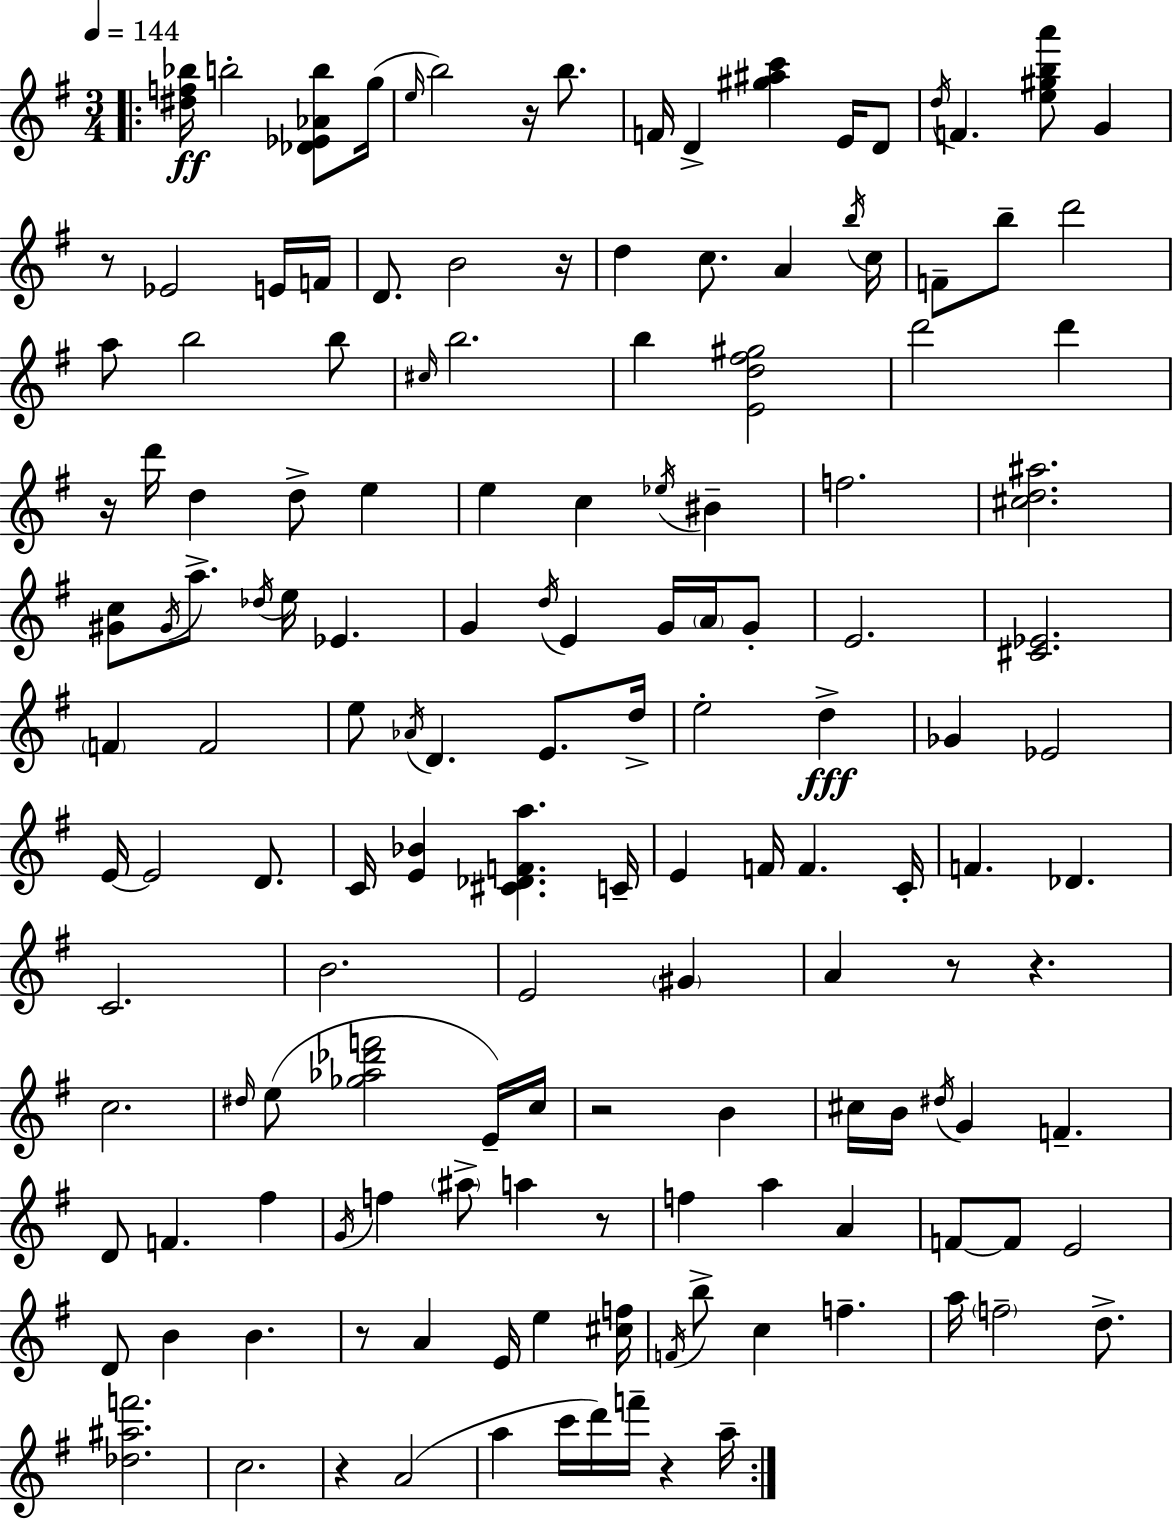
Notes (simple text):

[D#5,F5,Bb5]/s B5/h [Db4,Eb4,Ab4,B5]/e G5/s {E5/s} B5/h R/s B5/e. F4/s D4/q [G#5,A#5,C6]/q E4/s D4/e {D5/s} F4/q. [E5,G#5,B5,A6]/e G4/q R/e Eb4/h E4/s F4/s D4/e. B4/h R/s D5/q C5/e. A4/q {B5/s} C5/s F4/e B5/e D6/h A5/e B5/h B5/e {C#5/s} B5/h. B5/q [E4,D5,F#5,G#5]/h D6/h D6/q R/s D6/s D5/q D5/e E5/q E5/q C5/q {Eb5/s} B#4/q F5/h. [C#5,D5,A#5]/h. [G#4,C5]/e {G#4/s} A5/e. {Db5/s} E5/s Eb4/q. G4/q {D5/s} E4/q G4/s A4/s G4/e E4/h. [C#4,Eb4]/h. F4/q F4/h E5/e {Ab4/s} D4/q. E4/e. D5/s E5/h D5/q Gb4/q Eb4/h E4/s E4/h D4/e. C4/s [E4,Bb4]/q [C#4,Db4,F4,A5]/q. C4/s E4/q F4/s F4/q. C4/s F4/q. Db4/q. C4/h. B4/h. E4/h G#4/q A4/q R/e R/q. C5/h. {D#5/s} E5/e [Gb5,Ab5,Db6,F6]/h E4/s C5/s R/h B4/q C#5/s B4/s {D#5/s} G4/q F4/q. D4/e F4/q. F#5/q {G4/s} F5/q A#5/e A5/q R/e F5/q A5/q A4/q F4/e F4/e E4/h D4/e B4/q B4/q. R/e A4/q E4/s E5/q [C#5,F5]/s {F4/s} B5/e C5/q F5/q. A5/s F5/h D5/e. [Db5,A#5,F6]/h. C5/h. R/q A4/h A5/q C6/s D6/s F6/s R/q A5/s